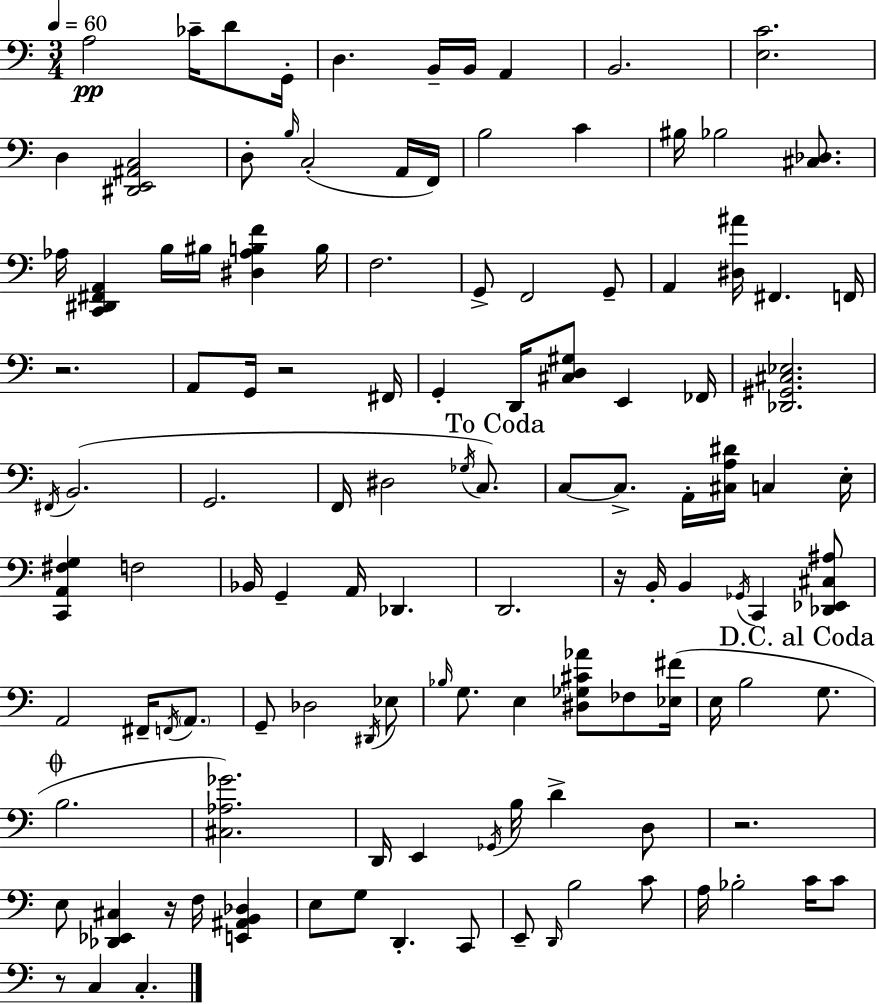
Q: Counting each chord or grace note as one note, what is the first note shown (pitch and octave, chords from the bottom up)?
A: A3